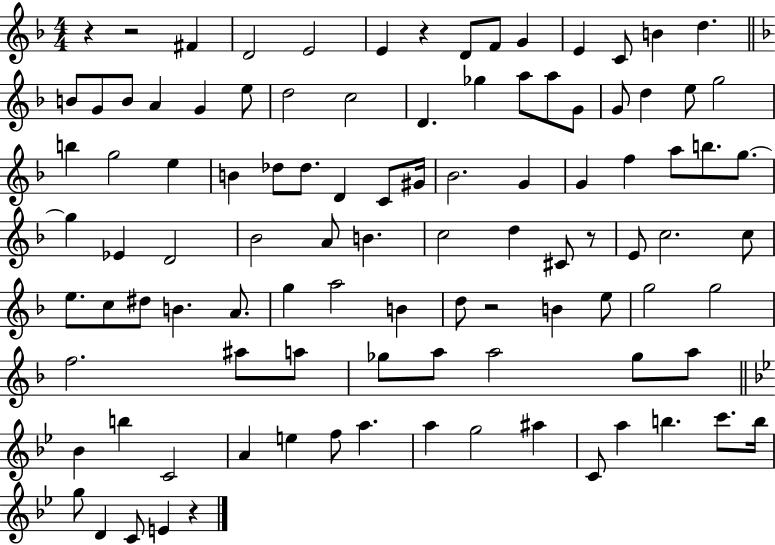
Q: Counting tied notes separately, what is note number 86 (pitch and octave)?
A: G5